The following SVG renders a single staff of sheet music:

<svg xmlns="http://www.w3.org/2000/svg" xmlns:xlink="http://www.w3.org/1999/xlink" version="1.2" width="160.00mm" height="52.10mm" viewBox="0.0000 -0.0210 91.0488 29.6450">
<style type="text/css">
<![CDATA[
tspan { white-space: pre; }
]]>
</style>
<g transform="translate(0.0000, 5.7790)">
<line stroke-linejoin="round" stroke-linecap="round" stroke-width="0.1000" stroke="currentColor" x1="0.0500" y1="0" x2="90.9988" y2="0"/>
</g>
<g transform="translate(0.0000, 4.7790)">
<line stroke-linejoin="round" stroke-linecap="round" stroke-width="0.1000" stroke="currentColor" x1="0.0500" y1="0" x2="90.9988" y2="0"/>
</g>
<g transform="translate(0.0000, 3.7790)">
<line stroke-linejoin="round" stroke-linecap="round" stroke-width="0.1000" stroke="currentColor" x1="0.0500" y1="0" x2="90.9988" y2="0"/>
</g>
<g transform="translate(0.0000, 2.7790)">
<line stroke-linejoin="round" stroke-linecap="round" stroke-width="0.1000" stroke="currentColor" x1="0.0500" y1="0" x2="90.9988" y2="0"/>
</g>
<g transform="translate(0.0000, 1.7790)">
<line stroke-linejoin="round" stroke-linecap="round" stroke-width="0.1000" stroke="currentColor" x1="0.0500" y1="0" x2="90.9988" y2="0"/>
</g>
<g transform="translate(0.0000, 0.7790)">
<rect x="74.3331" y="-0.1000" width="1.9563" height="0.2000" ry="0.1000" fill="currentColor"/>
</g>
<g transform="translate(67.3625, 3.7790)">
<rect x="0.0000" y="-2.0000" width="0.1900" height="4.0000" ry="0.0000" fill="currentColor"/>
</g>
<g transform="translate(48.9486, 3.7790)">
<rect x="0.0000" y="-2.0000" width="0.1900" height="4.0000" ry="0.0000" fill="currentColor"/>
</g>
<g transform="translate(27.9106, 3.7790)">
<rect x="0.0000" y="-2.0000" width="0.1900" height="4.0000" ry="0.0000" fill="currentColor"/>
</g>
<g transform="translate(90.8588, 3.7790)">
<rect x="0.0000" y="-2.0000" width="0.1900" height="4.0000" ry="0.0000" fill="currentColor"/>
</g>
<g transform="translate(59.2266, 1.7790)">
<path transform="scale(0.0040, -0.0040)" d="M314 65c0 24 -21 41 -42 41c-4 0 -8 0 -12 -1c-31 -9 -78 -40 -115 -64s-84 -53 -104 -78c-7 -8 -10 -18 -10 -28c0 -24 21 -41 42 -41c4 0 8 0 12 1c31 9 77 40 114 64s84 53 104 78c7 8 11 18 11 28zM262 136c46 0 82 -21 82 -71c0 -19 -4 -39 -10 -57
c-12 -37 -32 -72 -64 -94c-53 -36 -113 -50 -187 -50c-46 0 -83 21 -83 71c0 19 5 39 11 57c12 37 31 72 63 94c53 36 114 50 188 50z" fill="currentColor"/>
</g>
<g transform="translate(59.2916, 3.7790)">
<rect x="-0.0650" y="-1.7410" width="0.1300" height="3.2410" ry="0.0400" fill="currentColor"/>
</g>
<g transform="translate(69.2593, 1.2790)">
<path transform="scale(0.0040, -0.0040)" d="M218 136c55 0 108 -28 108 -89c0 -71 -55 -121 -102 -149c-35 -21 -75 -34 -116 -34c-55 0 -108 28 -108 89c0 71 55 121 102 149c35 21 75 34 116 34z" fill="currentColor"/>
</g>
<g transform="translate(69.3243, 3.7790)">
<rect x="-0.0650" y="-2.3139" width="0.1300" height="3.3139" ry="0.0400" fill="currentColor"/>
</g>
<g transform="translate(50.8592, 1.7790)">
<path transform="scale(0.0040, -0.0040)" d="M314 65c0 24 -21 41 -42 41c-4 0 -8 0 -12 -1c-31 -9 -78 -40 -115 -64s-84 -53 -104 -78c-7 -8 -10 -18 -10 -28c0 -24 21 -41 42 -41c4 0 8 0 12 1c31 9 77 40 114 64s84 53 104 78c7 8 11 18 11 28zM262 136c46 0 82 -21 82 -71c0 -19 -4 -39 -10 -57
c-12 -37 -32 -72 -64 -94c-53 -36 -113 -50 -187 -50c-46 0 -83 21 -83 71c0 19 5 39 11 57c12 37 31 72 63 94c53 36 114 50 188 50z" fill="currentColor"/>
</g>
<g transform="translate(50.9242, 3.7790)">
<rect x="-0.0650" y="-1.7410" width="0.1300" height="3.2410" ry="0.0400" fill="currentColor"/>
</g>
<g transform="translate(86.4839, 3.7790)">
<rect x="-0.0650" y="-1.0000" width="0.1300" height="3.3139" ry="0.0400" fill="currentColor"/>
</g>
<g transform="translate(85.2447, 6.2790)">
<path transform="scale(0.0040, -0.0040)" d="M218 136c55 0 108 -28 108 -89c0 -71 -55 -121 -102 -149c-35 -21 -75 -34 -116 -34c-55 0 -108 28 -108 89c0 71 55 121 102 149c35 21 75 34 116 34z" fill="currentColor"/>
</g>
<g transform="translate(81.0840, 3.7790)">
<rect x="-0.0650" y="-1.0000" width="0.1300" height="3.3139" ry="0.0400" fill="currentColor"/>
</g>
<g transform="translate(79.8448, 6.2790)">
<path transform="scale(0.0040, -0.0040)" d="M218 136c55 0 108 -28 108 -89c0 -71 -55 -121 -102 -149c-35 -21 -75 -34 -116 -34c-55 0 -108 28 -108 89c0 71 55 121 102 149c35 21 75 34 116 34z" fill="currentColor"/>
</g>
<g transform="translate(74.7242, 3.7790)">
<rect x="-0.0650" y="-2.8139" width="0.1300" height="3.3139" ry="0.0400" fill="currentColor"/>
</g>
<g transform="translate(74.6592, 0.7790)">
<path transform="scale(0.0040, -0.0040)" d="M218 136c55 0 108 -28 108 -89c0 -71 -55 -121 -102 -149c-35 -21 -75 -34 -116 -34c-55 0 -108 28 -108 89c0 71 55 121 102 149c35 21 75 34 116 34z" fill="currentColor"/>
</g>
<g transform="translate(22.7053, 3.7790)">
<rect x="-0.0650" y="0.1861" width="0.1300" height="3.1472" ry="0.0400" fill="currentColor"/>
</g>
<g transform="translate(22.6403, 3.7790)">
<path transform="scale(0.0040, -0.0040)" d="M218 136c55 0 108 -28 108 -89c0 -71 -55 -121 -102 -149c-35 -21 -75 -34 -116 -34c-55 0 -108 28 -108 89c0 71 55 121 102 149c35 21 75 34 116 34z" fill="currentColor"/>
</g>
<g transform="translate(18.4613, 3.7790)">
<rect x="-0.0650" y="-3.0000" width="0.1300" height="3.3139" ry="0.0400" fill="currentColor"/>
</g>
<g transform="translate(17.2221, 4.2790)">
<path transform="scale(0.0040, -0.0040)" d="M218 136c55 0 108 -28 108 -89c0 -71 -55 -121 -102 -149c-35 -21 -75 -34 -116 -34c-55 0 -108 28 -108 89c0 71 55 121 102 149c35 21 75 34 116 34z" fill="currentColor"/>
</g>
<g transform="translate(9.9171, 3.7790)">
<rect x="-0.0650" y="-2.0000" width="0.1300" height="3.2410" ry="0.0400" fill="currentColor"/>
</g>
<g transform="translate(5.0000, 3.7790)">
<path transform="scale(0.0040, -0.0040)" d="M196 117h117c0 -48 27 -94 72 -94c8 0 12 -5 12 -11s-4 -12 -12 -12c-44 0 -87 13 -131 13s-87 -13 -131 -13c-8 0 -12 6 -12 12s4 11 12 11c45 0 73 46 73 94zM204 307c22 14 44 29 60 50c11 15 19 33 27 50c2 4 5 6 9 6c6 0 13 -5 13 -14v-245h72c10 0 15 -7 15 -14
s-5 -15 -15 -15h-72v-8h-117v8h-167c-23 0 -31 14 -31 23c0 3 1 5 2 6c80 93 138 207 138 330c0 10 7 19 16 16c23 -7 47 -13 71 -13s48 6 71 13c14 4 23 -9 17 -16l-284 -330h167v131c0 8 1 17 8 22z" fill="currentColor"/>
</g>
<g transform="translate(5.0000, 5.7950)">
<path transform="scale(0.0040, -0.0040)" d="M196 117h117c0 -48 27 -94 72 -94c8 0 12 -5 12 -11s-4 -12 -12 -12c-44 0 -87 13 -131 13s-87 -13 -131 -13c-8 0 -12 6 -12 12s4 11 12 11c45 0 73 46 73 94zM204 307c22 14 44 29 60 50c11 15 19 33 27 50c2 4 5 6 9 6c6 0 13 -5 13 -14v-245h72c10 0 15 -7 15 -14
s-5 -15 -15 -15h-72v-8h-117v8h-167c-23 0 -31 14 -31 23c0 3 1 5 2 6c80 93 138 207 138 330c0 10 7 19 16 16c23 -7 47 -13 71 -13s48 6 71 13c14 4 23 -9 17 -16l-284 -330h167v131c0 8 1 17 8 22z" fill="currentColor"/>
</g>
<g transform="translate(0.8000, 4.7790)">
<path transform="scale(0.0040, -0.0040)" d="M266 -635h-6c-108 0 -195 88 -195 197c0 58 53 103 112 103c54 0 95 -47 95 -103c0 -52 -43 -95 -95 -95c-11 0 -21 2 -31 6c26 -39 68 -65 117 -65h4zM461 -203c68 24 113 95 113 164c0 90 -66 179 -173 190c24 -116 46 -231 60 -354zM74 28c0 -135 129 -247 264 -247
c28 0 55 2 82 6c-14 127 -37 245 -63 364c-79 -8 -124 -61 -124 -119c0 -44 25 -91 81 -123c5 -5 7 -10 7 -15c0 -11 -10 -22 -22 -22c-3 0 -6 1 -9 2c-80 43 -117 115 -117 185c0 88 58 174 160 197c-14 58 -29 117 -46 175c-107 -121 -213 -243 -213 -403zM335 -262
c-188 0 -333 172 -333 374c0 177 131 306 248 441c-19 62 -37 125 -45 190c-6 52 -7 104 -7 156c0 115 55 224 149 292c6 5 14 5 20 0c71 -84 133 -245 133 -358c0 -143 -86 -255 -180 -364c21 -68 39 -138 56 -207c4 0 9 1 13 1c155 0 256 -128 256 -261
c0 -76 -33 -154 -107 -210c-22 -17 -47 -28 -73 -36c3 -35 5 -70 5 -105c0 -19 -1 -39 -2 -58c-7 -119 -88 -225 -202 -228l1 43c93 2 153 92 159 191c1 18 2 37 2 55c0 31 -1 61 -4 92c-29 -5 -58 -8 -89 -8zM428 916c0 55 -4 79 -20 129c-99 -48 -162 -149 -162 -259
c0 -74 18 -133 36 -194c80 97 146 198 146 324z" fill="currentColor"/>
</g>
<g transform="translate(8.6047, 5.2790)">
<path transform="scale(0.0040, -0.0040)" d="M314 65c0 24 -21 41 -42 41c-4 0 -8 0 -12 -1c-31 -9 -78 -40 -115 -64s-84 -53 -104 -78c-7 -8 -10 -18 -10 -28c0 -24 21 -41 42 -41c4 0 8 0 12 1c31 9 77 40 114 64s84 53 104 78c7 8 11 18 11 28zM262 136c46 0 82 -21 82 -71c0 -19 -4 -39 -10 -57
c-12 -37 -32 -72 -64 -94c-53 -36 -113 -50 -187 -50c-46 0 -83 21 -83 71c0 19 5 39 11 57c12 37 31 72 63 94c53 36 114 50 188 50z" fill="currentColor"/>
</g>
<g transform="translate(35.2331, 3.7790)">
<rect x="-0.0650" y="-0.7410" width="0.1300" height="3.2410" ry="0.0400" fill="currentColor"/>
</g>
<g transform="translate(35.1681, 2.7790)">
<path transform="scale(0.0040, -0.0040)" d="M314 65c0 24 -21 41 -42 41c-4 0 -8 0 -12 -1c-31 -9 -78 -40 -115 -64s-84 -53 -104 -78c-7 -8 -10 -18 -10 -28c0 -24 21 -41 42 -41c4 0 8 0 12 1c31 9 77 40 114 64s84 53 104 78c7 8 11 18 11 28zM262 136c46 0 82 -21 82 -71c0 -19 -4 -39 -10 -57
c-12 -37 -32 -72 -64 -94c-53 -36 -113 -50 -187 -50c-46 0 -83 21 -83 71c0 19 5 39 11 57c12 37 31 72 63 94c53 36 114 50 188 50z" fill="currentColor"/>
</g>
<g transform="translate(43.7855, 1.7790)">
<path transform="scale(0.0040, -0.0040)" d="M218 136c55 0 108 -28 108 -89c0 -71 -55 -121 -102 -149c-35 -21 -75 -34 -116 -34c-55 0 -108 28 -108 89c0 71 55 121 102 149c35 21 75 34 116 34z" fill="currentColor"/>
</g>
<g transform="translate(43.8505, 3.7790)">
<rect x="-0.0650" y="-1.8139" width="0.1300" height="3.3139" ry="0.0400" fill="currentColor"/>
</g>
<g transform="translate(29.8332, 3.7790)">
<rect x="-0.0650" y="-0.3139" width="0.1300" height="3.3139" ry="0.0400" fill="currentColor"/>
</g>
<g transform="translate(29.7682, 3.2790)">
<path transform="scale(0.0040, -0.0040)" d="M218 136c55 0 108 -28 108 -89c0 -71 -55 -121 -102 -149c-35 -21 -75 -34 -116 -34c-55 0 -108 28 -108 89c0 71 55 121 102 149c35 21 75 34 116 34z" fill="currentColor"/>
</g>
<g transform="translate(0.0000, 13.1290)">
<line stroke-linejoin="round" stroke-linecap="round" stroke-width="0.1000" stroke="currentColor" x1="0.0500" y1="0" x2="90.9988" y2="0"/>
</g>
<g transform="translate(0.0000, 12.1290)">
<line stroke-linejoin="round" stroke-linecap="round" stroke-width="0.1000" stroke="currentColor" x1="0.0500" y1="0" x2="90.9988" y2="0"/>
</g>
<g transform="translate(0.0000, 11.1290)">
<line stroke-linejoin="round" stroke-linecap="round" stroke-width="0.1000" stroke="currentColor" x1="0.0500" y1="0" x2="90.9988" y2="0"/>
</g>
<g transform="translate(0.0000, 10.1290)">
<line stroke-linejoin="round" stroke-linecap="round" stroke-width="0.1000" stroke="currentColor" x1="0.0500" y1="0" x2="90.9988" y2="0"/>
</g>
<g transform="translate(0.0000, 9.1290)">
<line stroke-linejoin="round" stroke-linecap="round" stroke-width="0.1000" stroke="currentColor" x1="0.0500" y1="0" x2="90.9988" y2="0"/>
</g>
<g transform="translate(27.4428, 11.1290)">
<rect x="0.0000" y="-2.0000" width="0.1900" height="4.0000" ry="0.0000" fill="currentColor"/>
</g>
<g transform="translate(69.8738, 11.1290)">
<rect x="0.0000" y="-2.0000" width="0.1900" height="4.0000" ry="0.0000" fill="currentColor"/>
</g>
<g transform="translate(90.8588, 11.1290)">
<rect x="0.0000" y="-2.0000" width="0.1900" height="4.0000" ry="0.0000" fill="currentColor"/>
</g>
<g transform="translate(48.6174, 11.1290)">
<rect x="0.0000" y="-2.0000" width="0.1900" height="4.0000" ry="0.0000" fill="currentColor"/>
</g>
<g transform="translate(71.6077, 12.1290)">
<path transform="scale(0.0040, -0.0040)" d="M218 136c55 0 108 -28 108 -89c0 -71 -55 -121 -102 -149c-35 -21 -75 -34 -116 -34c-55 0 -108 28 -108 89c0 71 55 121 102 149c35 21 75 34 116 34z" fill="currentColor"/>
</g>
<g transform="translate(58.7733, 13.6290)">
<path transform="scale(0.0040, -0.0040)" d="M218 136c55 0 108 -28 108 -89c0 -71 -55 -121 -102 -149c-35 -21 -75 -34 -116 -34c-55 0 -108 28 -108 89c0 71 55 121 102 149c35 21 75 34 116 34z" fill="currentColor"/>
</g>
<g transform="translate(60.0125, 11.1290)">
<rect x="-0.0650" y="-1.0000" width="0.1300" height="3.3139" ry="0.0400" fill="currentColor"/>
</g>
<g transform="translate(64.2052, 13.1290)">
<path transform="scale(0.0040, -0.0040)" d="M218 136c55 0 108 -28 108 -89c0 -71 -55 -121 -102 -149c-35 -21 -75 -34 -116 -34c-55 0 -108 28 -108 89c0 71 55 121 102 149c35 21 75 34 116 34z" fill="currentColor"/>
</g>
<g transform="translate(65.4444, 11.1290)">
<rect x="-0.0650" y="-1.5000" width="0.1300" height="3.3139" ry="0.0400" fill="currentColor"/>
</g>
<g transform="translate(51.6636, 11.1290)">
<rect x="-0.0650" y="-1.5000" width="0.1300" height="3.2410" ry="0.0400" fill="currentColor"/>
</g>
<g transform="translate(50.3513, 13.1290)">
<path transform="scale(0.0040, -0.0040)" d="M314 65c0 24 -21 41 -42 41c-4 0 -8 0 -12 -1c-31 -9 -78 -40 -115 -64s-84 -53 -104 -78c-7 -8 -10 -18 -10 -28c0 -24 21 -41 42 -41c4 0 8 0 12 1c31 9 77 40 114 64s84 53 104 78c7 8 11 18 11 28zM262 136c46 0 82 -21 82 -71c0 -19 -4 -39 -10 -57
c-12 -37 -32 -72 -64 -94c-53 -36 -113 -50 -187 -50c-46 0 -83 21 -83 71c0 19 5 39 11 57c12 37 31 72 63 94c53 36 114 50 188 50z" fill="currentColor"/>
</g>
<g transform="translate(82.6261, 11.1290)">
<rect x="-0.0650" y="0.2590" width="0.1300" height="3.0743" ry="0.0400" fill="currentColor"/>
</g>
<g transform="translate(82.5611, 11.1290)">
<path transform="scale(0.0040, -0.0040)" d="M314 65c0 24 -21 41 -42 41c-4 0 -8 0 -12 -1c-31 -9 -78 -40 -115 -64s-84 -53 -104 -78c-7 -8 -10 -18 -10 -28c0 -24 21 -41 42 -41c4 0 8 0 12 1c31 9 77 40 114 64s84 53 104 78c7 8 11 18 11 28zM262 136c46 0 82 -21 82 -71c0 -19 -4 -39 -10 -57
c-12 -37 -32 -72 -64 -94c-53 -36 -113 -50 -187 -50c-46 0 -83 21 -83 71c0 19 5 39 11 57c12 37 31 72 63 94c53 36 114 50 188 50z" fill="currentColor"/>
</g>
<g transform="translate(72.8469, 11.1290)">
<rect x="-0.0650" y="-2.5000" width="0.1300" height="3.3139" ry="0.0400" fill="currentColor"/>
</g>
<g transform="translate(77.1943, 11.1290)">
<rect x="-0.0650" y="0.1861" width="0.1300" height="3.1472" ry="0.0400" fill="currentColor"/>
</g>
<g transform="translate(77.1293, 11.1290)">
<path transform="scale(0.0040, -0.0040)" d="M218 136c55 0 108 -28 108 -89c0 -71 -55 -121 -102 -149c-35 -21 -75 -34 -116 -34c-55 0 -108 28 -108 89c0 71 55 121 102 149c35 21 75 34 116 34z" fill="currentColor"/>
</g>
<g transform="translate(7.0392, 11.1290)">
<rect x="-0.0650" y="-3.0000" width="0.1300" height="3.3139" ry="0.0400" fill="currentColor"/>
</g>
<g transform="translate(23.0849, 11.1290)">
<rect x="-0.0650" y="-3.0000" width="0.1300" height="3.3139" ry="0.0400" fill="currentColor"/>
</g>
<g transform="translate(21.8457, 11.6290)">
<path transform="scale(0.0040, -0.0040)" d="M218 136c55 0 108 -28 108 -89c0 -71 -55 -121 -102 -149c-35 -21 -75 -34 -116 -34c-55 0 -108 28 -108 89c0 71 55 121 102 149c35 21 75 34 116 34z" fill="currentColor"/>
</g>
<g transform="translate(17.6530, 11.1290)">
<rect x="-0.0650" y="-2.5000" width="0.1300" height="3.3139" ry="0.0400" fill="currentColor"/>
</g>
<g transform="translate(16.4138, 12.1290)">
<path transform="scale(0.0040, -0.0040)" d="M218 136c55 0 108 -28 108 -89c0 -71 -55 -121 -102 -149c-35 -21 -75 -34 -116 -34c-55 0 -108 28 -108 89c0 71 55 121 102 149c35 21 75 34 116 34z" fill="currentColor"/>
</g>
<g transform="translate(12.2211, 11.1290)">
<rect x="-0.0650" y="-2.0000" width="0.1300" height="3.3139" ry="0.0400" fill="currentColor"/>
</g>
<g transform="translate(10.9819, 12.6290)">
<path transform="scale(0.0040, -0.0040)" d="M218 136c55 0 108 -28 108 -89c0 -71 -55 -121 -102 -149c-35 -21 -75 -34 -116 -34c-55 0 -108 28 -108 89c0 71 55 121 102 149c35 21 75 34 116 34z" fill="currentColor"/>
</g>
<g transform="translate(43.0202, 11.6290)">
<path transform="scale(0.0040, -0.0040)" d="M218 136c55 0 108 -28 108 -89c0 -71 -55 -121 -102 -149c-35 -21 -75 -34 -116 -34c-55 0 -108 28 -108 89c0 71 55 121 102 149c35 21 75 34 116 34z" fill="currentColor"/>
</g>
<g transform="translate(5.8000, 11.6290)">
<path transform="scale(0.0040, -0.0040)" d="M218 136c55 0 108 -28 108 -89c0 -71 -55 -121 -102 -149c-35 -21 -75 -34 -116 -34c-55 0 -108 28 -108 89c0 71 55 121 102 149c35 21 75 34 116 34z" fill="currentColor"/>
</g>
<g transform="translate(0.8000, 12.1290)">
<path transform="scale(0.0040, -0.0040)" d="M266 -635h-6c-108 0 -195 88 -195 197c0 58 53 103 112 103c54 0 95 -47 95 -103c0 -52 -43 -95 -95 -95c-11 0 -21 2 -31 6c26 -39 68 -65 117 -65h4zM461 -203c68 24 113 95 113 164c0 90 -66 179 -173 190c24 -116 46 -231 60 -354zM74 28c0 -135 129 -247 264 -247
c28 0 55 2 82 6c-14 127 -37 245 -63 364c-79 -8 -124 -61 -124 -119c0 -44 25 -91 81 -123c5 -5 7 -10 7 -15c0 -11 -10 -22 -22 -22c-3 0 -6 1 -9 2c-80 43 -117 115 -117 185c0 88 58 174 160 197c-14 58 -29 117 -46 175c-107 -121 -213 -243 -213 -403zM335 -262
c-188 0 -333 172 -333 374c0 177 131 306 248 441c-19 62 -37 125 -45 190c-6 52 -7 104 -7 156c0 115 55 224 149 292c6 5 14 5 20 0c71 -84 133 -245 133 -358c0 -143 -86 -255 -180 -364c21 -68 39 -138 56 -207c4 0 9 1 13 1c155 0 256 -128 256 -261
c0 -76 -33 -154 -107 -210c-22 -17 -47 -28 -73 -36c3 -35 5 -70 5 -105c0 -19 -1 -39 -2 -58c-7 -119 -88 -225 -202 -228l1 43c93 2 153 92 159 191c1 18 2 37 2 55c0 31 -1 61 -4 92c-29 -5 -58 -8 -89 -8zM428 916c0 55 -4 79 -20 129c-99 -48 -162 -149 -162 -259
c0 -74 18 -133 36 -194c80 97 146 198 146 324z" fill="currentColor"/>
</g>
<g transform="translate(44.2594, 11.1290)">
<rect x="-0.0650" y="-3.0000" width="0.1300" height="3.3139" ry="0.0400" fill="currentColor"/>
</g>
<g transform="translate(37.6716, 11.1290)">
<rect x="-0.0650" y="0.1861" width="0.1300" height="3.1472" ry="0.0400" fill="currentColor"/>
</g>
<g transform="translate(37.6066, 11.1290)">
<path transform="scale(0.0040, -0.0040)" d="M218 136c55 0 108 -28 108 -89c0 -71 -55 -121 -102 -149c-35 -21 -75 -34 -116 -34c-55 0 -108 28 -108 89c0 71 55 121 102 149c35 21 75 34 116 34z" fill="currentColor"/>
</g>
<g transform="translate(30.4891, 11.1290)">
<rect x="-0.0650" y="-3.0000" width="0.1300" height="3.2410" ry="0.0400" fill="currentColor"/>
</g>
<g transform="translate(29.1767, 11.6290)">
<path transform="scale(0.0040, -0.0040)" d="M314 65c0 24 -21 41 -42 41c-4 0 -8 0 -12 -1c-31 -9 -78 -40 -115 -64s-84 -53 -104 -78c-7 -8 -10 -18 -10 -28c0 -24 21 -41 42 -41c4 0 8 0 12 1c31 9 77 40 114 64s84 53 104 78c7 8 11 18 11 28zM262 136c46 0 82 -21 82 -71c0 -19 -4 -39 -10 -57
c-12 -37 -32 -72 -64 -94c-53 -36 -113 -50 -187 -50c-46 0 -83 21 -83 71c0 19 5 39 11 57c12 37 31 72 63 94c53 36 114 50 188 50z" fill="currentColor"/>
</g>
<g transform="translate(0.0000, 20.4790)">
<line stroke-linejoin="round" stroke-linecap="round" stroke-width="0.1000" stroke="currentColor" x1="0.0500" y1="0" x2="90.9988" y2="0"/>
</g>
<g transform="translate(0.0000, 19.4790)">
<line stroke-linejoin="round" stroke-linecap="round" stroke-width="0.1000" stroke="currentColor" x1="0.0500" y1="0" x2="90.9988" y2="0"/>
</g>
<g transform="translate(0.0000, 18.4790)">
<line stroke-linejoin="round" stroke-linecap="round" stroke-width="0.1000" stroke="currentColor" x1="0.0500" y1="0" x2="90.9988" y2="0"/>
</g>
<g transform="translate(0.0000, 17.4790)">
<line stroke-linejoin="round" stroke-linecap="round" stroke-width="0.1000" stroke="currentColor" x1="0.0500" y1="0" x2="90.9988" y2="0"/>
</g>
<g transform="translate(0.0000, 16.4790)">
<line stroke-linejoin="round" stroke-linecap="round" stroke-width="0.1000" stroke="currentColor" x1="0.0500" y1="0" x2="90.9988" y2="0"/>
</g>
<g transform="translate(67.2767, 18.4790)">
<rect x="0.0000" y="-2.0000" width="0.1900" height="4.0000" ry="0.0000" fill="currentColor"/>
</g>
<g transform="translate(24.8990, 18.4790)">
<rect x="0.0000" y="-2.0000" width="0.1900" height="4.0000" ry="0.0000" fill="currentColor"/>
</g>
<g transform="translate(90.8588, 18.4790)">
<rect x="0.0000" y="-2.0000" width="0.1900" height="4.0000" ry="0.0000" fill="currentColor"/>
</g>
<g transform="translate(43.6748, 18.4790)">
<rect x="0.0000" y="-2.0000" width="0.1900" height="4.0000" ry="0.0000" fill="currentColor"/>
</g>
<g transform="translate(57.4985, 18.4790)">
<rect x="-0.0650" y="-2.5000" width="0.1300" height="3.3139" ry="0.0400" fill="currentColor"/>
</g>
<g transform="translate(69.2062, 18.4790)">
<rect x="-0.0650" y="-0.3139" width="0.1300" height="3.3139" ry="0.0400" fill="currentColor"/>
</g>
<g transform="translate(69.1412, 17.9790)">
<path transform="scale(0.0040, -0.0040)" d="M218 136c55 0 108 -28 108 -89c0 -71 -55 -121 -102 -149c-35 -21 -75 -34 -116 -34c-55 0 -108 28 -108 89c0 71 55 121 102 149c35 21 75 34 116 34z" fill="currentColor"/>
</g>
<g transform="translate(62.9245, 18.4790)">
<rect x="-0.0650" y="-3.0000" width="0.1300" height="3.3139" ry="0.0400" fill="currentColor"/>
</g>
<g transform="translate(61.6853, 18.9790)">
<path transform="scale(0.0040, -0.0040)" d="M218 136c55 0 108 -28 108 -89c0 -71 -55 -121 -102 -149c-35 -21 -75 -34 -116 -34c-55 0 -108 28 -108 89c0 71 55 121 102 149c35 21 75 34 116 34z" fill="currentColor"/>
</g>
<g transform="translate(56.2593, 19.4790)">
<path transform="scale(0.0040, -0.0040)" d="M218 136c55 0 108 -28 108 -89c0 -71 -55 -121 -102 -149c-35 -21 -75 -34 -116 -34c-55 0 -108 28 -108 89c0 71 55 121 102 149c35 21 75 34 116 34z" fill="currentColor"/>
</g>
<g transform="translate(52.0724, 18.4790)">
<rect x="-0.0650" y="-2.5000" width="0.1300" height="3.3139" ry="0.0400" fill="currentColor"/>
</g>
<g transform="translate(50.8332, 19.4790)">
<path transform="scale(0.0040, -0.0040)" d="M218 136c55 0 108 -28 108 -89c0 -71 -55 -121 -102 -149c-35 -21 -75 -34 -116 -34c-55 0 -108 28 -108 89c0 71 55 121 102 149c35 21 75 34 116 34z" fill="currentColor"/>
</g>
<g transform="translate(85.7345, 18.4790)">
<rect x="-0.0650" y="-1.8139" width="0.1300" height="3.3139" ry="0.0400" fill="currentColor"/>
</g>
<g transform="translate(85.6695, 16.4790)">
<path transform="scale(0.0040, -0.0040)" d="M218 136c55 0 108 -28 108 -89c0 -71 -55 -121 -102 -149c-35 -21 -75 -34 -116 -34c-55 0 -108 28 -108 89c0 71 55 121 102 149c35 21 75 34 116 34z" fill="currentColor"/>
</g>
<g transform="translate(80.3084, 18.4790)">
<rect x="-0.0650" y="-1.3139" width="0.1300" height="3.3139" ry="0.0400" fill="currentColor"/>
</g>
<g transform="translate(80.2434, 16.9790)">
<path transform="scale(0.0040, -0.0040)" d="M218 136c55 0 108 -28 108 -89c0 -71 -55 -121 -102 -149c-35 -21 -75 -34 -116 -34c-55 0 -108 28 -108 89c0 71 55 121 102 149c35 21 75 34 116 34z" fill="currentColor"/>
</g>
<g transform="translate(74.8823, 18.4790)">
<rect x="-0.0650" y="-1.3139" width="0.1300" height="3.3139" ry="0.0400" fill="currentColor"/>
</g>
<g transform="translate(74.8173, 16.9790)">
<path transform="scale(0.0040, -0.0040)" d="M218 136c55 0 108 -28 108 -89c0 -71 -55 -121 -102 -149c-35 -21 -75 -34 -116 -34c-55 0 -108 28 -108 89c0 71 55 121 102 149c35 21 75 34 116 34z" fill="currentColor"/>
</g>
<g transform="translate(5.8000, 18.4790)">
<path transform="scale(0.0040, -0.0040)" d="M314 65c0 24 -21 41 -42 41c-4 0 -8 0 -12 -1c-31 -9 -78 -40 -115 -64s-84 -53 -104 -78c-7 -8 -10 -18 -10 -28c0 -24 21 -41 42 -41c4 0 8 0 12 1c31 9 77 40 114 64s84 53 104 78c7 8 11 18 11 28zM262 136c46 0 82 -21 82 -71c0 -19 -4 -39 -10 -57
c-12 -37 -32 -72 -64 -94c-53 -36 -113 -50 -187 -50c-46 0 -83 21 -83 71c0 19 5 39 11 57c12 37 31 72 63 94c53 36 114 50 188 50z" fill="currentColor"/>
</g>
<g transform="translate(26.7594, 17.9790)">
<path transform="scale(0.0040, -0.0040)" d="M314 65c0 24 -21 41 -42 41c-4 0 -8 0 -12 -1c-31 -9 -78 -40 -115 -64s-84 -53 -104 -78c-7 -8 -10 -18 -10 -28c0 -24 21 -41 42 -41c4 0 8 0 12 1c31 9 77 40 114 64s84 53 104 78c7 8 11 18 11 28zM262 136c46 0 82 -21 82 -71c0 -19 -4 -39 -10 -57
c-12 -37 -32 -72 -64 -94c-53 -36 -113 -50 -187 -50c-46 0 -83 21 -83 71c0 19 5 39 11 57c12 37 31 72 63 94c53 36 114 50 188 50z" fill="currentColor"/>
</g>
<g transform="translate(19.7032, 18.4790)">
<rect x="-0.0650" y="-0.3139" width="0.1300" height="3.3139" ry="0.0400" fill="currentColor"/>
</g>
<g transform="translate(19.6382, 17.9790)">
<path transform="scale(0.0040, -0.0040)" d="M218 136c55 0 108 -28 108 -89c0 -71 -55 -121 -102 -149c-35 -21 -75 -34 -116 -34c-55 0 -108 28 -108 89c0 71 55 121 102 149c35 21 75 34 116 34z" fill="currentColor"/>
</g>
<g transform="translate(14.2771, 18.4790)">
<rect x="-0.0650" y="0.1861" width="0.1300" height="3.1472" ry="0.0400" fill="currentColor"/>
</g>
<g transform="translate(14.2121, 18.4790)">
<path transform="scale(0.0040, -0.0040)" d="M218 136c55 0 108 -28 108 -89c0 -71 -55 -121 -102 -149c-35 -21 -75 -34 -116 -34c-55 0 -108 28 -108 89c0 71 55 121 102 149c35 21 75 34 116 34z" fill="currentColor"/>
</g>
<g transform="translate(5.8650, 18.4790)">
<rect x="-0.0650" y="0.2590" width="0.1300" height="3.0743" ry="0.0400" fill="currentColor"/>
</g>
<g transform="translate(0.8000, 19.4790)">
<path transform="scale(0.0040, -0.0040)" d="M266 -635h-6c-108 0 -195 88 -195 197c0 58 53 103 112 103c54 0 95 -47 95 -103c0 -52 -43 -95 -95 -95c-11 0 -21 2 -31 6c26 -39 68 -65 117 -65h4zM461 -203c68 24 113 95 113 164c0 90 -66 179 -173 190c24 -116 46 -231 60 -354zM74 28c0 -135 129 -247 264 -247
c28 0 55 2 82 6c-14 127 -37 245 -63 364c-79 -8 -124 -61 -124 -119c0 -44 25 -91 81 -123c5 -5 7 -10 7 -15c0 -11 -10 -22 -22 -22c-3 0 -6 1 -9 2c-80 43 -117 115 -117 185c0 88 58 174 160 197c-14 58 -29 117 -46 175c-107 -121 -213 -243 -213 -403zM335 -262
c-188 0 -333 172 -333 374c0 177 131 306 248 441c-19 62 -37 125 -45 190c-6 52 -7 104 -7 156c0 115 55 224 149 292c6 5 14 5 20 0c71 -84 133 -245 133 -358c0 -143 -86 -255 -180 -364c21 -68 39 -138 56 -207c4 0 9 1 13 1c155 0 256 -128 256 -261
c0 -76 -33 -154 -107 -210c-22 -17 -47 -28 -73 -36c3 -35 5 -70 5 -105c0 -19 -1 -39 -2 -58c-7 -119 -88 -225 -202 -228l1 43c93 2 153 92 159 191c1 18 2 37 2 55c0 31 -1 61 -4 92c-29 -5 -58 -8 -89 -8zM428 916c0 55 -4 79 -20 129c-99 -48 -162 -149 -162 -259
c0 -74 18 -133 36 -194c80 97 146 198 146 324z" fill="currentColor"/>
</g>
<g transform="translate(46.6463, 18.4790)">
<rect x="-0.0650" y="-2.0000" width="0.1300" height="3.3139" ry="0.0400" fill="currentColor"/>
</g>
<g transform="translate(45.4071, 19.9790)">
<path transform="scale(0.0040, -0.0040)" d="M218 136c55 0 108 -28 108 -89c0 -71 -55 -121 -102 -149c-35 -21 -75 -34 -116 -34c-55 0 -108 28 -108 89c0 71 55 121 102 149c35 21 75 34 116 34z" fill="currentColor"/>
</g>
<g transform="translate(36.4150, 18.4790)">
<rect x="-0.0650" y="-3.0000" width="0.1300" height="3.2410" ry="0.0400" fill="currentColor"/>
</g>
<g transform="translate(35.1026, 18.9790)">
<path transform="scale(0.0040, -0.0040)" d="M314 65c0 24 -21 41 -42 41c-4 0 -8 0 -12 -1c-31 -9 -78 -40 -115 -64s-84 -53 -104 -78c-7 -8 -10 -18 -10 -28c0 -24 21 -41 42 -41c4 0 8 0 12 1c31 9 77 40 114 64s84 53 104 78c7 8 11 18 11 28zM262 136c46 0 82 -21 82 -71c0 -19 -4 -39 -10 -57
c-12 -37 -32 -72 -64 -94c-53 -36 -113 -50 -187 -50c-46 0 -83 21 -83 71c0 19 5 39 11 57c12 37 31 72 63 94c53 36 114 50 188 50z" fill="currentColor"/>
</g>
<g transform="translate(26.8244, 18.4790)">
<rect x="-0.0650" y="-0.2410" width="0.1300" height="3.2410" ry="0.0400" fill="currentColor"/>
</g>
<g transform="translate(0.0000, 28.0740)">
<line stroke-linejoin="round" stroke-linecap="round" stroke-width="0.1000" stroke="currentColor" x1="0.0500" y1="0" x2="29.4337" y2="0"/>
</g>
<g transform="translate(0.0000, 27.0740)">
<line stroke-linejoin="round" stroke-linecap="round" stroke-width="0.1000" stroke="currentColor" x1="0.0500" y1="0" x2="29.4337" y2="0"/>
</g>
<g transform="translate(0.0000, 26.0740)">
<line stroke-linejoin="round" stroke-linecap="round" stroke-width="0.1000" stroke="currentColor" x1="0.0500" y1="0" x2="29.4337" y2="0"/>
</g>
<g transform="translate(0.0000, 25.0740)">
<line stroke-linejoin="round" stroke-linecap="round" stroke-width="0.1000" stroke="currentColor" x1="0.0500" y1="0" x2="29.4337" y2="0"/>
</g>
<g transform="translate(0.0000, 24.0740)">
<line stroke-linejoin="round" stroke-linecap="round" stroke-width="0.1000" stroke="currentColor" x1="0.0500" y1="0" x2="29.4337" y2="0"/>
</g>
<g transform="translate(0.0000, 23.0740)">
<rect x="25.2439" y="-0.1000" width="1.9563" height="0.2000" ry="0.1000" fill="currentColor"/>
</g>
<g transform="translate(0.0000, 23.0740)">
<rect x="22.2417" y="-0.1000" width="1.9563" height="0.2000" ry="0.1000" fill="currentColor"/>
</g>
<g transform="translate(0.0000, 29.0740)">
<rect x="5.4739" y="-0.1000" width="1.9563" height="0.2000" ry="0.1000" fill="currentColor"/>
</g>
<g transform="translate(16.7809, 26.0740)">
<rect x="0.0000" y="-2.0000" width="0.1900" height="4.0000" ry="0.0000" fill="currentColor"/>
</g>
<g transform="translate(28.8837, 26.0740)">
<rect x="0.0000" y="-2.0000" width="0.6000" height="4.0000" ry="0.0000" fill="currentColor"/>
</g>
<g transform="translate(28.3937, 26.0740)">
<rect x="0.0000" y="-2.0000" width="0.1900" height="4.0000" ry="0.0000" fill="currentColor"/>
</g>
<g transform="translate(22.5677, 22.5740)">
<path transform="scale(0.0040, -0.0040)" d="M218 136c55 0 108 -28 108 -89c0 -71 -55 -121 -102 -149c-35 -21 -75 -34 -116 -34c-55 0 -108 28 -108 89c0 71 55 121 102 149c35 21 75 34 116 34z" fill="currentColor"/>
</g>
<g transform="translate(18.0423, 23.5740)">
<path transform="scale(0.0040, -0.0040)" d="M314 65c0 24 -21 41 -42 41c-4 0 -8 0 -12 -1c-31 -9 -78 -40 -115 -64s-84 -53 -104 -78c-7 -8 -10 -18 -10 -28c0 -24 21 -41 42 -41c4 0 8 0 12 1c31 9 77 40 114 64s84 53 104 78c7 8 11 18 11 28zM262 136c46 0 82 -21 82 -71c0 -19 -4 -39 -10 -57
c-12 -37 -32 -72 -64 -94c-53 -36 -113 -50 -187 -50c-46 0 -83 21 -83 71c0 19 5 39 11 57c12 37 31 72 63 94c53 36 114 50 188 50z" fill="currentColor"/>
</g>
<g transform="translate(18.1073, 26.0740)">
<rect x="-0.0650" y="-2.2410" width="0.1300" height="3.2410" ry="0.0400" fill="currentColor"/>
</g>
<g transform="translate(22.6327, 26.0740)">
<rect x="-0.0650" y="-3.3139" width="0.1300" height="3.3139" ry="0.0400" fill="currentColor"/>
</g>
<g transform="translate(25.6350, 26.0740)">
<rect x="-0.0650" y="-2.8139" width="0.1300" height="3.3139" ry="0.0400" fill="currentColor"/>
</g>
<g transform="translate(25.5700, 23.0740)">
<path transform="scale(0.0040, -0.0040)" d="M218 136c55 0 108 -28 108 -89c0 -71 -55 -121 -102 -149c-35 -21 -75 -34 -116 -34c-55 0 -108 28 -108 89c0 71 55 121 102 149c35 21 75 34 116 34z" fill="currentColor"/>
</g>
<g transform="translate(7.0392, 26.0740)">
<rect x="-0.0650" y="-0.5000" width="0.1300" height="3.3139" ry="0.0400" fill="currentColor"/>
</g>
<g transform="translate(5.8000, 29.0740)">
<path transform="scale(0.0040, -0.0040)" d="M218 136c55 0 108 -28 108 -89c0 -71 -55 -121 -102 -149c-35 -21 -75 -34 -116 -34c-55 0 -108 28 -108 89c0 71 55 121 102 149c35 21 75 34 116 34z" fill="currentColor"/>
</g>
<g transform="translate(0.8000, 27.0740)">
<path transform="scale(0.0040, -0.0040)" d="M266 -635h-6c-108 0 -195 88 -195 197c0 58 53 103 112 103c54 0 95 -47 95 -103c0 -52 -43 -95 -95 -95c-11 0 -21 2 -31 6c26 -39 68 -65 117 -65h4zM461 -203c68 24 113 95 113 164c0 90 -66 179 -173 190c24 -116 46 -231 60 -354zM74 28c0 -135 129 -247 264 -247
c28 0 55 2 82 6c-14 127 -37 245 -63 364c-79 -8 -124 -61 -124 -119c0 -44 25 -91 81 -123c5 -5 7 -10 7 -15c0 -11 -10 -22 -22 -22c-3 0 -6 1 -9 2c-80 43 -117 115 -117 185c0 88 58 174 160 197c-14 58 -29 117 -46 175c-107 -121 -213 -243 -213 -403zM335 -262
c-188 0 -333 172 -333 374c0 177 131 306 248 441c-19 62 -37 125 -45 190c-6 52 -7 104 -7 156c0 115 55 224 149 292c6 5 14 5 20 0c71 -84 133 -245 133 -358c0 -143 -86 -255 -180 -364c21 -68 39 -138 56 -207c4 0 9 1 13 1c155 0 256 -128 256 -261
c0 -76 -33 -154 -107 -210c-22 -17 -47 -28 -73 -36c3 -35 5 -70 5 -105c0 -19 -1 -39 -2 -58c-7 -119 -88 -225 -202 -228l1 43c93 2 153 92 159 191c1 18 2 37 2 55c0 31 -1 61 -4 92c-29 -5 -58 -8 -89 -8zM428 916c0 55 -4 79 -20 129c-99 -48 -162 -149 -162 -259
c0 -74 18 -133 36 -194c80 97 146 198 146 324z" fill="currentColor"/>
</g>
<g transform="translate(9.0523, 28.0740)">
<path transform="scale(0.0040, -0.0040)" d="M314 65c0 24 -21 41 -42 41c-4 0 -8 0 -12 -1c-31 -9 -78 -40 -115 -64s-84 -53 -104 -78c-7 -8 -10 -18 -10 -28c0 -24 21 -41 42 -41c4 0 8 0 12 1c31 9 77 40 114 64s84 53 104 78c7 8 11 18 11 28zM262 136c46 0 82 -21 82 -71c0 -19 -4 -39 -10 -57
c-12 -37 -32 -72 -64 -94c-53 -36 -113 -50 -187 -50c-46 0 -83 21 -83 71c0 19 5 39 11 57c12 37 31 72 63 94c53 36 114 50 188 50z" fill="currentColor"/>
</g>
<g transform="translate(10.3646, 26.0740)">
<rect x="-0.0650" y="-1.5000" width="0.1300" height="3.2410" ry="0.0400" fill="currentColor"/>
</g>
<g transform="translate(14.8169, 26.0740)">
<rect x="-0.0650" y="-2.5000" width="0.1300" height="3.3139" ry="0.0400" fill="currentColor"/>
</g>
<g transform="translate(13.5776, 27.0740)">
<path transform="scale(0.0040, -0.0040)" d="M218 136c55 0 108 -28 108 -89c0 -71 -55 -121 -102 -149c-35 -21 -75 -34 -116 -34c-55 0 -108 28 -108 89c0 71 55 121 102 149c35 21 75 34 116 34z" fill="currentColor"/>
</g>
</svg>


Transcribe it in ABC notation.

X:1
T:
M:4/4
L:1/8
K:C
F4 A2 B2 | c2 d4 f2 | f4 f4 | g2 a2 D2 D2 |
A2 F2 G2 A2 | A4 B2 A2 | E4 D2 E2 | G2 B2 B4 |
B4 B2 c2 | c4 A4 | F2 G2 G2 A2 | c2 e2 e2 f2 |
C2 E4 G2 | g4 b2 a2 |]